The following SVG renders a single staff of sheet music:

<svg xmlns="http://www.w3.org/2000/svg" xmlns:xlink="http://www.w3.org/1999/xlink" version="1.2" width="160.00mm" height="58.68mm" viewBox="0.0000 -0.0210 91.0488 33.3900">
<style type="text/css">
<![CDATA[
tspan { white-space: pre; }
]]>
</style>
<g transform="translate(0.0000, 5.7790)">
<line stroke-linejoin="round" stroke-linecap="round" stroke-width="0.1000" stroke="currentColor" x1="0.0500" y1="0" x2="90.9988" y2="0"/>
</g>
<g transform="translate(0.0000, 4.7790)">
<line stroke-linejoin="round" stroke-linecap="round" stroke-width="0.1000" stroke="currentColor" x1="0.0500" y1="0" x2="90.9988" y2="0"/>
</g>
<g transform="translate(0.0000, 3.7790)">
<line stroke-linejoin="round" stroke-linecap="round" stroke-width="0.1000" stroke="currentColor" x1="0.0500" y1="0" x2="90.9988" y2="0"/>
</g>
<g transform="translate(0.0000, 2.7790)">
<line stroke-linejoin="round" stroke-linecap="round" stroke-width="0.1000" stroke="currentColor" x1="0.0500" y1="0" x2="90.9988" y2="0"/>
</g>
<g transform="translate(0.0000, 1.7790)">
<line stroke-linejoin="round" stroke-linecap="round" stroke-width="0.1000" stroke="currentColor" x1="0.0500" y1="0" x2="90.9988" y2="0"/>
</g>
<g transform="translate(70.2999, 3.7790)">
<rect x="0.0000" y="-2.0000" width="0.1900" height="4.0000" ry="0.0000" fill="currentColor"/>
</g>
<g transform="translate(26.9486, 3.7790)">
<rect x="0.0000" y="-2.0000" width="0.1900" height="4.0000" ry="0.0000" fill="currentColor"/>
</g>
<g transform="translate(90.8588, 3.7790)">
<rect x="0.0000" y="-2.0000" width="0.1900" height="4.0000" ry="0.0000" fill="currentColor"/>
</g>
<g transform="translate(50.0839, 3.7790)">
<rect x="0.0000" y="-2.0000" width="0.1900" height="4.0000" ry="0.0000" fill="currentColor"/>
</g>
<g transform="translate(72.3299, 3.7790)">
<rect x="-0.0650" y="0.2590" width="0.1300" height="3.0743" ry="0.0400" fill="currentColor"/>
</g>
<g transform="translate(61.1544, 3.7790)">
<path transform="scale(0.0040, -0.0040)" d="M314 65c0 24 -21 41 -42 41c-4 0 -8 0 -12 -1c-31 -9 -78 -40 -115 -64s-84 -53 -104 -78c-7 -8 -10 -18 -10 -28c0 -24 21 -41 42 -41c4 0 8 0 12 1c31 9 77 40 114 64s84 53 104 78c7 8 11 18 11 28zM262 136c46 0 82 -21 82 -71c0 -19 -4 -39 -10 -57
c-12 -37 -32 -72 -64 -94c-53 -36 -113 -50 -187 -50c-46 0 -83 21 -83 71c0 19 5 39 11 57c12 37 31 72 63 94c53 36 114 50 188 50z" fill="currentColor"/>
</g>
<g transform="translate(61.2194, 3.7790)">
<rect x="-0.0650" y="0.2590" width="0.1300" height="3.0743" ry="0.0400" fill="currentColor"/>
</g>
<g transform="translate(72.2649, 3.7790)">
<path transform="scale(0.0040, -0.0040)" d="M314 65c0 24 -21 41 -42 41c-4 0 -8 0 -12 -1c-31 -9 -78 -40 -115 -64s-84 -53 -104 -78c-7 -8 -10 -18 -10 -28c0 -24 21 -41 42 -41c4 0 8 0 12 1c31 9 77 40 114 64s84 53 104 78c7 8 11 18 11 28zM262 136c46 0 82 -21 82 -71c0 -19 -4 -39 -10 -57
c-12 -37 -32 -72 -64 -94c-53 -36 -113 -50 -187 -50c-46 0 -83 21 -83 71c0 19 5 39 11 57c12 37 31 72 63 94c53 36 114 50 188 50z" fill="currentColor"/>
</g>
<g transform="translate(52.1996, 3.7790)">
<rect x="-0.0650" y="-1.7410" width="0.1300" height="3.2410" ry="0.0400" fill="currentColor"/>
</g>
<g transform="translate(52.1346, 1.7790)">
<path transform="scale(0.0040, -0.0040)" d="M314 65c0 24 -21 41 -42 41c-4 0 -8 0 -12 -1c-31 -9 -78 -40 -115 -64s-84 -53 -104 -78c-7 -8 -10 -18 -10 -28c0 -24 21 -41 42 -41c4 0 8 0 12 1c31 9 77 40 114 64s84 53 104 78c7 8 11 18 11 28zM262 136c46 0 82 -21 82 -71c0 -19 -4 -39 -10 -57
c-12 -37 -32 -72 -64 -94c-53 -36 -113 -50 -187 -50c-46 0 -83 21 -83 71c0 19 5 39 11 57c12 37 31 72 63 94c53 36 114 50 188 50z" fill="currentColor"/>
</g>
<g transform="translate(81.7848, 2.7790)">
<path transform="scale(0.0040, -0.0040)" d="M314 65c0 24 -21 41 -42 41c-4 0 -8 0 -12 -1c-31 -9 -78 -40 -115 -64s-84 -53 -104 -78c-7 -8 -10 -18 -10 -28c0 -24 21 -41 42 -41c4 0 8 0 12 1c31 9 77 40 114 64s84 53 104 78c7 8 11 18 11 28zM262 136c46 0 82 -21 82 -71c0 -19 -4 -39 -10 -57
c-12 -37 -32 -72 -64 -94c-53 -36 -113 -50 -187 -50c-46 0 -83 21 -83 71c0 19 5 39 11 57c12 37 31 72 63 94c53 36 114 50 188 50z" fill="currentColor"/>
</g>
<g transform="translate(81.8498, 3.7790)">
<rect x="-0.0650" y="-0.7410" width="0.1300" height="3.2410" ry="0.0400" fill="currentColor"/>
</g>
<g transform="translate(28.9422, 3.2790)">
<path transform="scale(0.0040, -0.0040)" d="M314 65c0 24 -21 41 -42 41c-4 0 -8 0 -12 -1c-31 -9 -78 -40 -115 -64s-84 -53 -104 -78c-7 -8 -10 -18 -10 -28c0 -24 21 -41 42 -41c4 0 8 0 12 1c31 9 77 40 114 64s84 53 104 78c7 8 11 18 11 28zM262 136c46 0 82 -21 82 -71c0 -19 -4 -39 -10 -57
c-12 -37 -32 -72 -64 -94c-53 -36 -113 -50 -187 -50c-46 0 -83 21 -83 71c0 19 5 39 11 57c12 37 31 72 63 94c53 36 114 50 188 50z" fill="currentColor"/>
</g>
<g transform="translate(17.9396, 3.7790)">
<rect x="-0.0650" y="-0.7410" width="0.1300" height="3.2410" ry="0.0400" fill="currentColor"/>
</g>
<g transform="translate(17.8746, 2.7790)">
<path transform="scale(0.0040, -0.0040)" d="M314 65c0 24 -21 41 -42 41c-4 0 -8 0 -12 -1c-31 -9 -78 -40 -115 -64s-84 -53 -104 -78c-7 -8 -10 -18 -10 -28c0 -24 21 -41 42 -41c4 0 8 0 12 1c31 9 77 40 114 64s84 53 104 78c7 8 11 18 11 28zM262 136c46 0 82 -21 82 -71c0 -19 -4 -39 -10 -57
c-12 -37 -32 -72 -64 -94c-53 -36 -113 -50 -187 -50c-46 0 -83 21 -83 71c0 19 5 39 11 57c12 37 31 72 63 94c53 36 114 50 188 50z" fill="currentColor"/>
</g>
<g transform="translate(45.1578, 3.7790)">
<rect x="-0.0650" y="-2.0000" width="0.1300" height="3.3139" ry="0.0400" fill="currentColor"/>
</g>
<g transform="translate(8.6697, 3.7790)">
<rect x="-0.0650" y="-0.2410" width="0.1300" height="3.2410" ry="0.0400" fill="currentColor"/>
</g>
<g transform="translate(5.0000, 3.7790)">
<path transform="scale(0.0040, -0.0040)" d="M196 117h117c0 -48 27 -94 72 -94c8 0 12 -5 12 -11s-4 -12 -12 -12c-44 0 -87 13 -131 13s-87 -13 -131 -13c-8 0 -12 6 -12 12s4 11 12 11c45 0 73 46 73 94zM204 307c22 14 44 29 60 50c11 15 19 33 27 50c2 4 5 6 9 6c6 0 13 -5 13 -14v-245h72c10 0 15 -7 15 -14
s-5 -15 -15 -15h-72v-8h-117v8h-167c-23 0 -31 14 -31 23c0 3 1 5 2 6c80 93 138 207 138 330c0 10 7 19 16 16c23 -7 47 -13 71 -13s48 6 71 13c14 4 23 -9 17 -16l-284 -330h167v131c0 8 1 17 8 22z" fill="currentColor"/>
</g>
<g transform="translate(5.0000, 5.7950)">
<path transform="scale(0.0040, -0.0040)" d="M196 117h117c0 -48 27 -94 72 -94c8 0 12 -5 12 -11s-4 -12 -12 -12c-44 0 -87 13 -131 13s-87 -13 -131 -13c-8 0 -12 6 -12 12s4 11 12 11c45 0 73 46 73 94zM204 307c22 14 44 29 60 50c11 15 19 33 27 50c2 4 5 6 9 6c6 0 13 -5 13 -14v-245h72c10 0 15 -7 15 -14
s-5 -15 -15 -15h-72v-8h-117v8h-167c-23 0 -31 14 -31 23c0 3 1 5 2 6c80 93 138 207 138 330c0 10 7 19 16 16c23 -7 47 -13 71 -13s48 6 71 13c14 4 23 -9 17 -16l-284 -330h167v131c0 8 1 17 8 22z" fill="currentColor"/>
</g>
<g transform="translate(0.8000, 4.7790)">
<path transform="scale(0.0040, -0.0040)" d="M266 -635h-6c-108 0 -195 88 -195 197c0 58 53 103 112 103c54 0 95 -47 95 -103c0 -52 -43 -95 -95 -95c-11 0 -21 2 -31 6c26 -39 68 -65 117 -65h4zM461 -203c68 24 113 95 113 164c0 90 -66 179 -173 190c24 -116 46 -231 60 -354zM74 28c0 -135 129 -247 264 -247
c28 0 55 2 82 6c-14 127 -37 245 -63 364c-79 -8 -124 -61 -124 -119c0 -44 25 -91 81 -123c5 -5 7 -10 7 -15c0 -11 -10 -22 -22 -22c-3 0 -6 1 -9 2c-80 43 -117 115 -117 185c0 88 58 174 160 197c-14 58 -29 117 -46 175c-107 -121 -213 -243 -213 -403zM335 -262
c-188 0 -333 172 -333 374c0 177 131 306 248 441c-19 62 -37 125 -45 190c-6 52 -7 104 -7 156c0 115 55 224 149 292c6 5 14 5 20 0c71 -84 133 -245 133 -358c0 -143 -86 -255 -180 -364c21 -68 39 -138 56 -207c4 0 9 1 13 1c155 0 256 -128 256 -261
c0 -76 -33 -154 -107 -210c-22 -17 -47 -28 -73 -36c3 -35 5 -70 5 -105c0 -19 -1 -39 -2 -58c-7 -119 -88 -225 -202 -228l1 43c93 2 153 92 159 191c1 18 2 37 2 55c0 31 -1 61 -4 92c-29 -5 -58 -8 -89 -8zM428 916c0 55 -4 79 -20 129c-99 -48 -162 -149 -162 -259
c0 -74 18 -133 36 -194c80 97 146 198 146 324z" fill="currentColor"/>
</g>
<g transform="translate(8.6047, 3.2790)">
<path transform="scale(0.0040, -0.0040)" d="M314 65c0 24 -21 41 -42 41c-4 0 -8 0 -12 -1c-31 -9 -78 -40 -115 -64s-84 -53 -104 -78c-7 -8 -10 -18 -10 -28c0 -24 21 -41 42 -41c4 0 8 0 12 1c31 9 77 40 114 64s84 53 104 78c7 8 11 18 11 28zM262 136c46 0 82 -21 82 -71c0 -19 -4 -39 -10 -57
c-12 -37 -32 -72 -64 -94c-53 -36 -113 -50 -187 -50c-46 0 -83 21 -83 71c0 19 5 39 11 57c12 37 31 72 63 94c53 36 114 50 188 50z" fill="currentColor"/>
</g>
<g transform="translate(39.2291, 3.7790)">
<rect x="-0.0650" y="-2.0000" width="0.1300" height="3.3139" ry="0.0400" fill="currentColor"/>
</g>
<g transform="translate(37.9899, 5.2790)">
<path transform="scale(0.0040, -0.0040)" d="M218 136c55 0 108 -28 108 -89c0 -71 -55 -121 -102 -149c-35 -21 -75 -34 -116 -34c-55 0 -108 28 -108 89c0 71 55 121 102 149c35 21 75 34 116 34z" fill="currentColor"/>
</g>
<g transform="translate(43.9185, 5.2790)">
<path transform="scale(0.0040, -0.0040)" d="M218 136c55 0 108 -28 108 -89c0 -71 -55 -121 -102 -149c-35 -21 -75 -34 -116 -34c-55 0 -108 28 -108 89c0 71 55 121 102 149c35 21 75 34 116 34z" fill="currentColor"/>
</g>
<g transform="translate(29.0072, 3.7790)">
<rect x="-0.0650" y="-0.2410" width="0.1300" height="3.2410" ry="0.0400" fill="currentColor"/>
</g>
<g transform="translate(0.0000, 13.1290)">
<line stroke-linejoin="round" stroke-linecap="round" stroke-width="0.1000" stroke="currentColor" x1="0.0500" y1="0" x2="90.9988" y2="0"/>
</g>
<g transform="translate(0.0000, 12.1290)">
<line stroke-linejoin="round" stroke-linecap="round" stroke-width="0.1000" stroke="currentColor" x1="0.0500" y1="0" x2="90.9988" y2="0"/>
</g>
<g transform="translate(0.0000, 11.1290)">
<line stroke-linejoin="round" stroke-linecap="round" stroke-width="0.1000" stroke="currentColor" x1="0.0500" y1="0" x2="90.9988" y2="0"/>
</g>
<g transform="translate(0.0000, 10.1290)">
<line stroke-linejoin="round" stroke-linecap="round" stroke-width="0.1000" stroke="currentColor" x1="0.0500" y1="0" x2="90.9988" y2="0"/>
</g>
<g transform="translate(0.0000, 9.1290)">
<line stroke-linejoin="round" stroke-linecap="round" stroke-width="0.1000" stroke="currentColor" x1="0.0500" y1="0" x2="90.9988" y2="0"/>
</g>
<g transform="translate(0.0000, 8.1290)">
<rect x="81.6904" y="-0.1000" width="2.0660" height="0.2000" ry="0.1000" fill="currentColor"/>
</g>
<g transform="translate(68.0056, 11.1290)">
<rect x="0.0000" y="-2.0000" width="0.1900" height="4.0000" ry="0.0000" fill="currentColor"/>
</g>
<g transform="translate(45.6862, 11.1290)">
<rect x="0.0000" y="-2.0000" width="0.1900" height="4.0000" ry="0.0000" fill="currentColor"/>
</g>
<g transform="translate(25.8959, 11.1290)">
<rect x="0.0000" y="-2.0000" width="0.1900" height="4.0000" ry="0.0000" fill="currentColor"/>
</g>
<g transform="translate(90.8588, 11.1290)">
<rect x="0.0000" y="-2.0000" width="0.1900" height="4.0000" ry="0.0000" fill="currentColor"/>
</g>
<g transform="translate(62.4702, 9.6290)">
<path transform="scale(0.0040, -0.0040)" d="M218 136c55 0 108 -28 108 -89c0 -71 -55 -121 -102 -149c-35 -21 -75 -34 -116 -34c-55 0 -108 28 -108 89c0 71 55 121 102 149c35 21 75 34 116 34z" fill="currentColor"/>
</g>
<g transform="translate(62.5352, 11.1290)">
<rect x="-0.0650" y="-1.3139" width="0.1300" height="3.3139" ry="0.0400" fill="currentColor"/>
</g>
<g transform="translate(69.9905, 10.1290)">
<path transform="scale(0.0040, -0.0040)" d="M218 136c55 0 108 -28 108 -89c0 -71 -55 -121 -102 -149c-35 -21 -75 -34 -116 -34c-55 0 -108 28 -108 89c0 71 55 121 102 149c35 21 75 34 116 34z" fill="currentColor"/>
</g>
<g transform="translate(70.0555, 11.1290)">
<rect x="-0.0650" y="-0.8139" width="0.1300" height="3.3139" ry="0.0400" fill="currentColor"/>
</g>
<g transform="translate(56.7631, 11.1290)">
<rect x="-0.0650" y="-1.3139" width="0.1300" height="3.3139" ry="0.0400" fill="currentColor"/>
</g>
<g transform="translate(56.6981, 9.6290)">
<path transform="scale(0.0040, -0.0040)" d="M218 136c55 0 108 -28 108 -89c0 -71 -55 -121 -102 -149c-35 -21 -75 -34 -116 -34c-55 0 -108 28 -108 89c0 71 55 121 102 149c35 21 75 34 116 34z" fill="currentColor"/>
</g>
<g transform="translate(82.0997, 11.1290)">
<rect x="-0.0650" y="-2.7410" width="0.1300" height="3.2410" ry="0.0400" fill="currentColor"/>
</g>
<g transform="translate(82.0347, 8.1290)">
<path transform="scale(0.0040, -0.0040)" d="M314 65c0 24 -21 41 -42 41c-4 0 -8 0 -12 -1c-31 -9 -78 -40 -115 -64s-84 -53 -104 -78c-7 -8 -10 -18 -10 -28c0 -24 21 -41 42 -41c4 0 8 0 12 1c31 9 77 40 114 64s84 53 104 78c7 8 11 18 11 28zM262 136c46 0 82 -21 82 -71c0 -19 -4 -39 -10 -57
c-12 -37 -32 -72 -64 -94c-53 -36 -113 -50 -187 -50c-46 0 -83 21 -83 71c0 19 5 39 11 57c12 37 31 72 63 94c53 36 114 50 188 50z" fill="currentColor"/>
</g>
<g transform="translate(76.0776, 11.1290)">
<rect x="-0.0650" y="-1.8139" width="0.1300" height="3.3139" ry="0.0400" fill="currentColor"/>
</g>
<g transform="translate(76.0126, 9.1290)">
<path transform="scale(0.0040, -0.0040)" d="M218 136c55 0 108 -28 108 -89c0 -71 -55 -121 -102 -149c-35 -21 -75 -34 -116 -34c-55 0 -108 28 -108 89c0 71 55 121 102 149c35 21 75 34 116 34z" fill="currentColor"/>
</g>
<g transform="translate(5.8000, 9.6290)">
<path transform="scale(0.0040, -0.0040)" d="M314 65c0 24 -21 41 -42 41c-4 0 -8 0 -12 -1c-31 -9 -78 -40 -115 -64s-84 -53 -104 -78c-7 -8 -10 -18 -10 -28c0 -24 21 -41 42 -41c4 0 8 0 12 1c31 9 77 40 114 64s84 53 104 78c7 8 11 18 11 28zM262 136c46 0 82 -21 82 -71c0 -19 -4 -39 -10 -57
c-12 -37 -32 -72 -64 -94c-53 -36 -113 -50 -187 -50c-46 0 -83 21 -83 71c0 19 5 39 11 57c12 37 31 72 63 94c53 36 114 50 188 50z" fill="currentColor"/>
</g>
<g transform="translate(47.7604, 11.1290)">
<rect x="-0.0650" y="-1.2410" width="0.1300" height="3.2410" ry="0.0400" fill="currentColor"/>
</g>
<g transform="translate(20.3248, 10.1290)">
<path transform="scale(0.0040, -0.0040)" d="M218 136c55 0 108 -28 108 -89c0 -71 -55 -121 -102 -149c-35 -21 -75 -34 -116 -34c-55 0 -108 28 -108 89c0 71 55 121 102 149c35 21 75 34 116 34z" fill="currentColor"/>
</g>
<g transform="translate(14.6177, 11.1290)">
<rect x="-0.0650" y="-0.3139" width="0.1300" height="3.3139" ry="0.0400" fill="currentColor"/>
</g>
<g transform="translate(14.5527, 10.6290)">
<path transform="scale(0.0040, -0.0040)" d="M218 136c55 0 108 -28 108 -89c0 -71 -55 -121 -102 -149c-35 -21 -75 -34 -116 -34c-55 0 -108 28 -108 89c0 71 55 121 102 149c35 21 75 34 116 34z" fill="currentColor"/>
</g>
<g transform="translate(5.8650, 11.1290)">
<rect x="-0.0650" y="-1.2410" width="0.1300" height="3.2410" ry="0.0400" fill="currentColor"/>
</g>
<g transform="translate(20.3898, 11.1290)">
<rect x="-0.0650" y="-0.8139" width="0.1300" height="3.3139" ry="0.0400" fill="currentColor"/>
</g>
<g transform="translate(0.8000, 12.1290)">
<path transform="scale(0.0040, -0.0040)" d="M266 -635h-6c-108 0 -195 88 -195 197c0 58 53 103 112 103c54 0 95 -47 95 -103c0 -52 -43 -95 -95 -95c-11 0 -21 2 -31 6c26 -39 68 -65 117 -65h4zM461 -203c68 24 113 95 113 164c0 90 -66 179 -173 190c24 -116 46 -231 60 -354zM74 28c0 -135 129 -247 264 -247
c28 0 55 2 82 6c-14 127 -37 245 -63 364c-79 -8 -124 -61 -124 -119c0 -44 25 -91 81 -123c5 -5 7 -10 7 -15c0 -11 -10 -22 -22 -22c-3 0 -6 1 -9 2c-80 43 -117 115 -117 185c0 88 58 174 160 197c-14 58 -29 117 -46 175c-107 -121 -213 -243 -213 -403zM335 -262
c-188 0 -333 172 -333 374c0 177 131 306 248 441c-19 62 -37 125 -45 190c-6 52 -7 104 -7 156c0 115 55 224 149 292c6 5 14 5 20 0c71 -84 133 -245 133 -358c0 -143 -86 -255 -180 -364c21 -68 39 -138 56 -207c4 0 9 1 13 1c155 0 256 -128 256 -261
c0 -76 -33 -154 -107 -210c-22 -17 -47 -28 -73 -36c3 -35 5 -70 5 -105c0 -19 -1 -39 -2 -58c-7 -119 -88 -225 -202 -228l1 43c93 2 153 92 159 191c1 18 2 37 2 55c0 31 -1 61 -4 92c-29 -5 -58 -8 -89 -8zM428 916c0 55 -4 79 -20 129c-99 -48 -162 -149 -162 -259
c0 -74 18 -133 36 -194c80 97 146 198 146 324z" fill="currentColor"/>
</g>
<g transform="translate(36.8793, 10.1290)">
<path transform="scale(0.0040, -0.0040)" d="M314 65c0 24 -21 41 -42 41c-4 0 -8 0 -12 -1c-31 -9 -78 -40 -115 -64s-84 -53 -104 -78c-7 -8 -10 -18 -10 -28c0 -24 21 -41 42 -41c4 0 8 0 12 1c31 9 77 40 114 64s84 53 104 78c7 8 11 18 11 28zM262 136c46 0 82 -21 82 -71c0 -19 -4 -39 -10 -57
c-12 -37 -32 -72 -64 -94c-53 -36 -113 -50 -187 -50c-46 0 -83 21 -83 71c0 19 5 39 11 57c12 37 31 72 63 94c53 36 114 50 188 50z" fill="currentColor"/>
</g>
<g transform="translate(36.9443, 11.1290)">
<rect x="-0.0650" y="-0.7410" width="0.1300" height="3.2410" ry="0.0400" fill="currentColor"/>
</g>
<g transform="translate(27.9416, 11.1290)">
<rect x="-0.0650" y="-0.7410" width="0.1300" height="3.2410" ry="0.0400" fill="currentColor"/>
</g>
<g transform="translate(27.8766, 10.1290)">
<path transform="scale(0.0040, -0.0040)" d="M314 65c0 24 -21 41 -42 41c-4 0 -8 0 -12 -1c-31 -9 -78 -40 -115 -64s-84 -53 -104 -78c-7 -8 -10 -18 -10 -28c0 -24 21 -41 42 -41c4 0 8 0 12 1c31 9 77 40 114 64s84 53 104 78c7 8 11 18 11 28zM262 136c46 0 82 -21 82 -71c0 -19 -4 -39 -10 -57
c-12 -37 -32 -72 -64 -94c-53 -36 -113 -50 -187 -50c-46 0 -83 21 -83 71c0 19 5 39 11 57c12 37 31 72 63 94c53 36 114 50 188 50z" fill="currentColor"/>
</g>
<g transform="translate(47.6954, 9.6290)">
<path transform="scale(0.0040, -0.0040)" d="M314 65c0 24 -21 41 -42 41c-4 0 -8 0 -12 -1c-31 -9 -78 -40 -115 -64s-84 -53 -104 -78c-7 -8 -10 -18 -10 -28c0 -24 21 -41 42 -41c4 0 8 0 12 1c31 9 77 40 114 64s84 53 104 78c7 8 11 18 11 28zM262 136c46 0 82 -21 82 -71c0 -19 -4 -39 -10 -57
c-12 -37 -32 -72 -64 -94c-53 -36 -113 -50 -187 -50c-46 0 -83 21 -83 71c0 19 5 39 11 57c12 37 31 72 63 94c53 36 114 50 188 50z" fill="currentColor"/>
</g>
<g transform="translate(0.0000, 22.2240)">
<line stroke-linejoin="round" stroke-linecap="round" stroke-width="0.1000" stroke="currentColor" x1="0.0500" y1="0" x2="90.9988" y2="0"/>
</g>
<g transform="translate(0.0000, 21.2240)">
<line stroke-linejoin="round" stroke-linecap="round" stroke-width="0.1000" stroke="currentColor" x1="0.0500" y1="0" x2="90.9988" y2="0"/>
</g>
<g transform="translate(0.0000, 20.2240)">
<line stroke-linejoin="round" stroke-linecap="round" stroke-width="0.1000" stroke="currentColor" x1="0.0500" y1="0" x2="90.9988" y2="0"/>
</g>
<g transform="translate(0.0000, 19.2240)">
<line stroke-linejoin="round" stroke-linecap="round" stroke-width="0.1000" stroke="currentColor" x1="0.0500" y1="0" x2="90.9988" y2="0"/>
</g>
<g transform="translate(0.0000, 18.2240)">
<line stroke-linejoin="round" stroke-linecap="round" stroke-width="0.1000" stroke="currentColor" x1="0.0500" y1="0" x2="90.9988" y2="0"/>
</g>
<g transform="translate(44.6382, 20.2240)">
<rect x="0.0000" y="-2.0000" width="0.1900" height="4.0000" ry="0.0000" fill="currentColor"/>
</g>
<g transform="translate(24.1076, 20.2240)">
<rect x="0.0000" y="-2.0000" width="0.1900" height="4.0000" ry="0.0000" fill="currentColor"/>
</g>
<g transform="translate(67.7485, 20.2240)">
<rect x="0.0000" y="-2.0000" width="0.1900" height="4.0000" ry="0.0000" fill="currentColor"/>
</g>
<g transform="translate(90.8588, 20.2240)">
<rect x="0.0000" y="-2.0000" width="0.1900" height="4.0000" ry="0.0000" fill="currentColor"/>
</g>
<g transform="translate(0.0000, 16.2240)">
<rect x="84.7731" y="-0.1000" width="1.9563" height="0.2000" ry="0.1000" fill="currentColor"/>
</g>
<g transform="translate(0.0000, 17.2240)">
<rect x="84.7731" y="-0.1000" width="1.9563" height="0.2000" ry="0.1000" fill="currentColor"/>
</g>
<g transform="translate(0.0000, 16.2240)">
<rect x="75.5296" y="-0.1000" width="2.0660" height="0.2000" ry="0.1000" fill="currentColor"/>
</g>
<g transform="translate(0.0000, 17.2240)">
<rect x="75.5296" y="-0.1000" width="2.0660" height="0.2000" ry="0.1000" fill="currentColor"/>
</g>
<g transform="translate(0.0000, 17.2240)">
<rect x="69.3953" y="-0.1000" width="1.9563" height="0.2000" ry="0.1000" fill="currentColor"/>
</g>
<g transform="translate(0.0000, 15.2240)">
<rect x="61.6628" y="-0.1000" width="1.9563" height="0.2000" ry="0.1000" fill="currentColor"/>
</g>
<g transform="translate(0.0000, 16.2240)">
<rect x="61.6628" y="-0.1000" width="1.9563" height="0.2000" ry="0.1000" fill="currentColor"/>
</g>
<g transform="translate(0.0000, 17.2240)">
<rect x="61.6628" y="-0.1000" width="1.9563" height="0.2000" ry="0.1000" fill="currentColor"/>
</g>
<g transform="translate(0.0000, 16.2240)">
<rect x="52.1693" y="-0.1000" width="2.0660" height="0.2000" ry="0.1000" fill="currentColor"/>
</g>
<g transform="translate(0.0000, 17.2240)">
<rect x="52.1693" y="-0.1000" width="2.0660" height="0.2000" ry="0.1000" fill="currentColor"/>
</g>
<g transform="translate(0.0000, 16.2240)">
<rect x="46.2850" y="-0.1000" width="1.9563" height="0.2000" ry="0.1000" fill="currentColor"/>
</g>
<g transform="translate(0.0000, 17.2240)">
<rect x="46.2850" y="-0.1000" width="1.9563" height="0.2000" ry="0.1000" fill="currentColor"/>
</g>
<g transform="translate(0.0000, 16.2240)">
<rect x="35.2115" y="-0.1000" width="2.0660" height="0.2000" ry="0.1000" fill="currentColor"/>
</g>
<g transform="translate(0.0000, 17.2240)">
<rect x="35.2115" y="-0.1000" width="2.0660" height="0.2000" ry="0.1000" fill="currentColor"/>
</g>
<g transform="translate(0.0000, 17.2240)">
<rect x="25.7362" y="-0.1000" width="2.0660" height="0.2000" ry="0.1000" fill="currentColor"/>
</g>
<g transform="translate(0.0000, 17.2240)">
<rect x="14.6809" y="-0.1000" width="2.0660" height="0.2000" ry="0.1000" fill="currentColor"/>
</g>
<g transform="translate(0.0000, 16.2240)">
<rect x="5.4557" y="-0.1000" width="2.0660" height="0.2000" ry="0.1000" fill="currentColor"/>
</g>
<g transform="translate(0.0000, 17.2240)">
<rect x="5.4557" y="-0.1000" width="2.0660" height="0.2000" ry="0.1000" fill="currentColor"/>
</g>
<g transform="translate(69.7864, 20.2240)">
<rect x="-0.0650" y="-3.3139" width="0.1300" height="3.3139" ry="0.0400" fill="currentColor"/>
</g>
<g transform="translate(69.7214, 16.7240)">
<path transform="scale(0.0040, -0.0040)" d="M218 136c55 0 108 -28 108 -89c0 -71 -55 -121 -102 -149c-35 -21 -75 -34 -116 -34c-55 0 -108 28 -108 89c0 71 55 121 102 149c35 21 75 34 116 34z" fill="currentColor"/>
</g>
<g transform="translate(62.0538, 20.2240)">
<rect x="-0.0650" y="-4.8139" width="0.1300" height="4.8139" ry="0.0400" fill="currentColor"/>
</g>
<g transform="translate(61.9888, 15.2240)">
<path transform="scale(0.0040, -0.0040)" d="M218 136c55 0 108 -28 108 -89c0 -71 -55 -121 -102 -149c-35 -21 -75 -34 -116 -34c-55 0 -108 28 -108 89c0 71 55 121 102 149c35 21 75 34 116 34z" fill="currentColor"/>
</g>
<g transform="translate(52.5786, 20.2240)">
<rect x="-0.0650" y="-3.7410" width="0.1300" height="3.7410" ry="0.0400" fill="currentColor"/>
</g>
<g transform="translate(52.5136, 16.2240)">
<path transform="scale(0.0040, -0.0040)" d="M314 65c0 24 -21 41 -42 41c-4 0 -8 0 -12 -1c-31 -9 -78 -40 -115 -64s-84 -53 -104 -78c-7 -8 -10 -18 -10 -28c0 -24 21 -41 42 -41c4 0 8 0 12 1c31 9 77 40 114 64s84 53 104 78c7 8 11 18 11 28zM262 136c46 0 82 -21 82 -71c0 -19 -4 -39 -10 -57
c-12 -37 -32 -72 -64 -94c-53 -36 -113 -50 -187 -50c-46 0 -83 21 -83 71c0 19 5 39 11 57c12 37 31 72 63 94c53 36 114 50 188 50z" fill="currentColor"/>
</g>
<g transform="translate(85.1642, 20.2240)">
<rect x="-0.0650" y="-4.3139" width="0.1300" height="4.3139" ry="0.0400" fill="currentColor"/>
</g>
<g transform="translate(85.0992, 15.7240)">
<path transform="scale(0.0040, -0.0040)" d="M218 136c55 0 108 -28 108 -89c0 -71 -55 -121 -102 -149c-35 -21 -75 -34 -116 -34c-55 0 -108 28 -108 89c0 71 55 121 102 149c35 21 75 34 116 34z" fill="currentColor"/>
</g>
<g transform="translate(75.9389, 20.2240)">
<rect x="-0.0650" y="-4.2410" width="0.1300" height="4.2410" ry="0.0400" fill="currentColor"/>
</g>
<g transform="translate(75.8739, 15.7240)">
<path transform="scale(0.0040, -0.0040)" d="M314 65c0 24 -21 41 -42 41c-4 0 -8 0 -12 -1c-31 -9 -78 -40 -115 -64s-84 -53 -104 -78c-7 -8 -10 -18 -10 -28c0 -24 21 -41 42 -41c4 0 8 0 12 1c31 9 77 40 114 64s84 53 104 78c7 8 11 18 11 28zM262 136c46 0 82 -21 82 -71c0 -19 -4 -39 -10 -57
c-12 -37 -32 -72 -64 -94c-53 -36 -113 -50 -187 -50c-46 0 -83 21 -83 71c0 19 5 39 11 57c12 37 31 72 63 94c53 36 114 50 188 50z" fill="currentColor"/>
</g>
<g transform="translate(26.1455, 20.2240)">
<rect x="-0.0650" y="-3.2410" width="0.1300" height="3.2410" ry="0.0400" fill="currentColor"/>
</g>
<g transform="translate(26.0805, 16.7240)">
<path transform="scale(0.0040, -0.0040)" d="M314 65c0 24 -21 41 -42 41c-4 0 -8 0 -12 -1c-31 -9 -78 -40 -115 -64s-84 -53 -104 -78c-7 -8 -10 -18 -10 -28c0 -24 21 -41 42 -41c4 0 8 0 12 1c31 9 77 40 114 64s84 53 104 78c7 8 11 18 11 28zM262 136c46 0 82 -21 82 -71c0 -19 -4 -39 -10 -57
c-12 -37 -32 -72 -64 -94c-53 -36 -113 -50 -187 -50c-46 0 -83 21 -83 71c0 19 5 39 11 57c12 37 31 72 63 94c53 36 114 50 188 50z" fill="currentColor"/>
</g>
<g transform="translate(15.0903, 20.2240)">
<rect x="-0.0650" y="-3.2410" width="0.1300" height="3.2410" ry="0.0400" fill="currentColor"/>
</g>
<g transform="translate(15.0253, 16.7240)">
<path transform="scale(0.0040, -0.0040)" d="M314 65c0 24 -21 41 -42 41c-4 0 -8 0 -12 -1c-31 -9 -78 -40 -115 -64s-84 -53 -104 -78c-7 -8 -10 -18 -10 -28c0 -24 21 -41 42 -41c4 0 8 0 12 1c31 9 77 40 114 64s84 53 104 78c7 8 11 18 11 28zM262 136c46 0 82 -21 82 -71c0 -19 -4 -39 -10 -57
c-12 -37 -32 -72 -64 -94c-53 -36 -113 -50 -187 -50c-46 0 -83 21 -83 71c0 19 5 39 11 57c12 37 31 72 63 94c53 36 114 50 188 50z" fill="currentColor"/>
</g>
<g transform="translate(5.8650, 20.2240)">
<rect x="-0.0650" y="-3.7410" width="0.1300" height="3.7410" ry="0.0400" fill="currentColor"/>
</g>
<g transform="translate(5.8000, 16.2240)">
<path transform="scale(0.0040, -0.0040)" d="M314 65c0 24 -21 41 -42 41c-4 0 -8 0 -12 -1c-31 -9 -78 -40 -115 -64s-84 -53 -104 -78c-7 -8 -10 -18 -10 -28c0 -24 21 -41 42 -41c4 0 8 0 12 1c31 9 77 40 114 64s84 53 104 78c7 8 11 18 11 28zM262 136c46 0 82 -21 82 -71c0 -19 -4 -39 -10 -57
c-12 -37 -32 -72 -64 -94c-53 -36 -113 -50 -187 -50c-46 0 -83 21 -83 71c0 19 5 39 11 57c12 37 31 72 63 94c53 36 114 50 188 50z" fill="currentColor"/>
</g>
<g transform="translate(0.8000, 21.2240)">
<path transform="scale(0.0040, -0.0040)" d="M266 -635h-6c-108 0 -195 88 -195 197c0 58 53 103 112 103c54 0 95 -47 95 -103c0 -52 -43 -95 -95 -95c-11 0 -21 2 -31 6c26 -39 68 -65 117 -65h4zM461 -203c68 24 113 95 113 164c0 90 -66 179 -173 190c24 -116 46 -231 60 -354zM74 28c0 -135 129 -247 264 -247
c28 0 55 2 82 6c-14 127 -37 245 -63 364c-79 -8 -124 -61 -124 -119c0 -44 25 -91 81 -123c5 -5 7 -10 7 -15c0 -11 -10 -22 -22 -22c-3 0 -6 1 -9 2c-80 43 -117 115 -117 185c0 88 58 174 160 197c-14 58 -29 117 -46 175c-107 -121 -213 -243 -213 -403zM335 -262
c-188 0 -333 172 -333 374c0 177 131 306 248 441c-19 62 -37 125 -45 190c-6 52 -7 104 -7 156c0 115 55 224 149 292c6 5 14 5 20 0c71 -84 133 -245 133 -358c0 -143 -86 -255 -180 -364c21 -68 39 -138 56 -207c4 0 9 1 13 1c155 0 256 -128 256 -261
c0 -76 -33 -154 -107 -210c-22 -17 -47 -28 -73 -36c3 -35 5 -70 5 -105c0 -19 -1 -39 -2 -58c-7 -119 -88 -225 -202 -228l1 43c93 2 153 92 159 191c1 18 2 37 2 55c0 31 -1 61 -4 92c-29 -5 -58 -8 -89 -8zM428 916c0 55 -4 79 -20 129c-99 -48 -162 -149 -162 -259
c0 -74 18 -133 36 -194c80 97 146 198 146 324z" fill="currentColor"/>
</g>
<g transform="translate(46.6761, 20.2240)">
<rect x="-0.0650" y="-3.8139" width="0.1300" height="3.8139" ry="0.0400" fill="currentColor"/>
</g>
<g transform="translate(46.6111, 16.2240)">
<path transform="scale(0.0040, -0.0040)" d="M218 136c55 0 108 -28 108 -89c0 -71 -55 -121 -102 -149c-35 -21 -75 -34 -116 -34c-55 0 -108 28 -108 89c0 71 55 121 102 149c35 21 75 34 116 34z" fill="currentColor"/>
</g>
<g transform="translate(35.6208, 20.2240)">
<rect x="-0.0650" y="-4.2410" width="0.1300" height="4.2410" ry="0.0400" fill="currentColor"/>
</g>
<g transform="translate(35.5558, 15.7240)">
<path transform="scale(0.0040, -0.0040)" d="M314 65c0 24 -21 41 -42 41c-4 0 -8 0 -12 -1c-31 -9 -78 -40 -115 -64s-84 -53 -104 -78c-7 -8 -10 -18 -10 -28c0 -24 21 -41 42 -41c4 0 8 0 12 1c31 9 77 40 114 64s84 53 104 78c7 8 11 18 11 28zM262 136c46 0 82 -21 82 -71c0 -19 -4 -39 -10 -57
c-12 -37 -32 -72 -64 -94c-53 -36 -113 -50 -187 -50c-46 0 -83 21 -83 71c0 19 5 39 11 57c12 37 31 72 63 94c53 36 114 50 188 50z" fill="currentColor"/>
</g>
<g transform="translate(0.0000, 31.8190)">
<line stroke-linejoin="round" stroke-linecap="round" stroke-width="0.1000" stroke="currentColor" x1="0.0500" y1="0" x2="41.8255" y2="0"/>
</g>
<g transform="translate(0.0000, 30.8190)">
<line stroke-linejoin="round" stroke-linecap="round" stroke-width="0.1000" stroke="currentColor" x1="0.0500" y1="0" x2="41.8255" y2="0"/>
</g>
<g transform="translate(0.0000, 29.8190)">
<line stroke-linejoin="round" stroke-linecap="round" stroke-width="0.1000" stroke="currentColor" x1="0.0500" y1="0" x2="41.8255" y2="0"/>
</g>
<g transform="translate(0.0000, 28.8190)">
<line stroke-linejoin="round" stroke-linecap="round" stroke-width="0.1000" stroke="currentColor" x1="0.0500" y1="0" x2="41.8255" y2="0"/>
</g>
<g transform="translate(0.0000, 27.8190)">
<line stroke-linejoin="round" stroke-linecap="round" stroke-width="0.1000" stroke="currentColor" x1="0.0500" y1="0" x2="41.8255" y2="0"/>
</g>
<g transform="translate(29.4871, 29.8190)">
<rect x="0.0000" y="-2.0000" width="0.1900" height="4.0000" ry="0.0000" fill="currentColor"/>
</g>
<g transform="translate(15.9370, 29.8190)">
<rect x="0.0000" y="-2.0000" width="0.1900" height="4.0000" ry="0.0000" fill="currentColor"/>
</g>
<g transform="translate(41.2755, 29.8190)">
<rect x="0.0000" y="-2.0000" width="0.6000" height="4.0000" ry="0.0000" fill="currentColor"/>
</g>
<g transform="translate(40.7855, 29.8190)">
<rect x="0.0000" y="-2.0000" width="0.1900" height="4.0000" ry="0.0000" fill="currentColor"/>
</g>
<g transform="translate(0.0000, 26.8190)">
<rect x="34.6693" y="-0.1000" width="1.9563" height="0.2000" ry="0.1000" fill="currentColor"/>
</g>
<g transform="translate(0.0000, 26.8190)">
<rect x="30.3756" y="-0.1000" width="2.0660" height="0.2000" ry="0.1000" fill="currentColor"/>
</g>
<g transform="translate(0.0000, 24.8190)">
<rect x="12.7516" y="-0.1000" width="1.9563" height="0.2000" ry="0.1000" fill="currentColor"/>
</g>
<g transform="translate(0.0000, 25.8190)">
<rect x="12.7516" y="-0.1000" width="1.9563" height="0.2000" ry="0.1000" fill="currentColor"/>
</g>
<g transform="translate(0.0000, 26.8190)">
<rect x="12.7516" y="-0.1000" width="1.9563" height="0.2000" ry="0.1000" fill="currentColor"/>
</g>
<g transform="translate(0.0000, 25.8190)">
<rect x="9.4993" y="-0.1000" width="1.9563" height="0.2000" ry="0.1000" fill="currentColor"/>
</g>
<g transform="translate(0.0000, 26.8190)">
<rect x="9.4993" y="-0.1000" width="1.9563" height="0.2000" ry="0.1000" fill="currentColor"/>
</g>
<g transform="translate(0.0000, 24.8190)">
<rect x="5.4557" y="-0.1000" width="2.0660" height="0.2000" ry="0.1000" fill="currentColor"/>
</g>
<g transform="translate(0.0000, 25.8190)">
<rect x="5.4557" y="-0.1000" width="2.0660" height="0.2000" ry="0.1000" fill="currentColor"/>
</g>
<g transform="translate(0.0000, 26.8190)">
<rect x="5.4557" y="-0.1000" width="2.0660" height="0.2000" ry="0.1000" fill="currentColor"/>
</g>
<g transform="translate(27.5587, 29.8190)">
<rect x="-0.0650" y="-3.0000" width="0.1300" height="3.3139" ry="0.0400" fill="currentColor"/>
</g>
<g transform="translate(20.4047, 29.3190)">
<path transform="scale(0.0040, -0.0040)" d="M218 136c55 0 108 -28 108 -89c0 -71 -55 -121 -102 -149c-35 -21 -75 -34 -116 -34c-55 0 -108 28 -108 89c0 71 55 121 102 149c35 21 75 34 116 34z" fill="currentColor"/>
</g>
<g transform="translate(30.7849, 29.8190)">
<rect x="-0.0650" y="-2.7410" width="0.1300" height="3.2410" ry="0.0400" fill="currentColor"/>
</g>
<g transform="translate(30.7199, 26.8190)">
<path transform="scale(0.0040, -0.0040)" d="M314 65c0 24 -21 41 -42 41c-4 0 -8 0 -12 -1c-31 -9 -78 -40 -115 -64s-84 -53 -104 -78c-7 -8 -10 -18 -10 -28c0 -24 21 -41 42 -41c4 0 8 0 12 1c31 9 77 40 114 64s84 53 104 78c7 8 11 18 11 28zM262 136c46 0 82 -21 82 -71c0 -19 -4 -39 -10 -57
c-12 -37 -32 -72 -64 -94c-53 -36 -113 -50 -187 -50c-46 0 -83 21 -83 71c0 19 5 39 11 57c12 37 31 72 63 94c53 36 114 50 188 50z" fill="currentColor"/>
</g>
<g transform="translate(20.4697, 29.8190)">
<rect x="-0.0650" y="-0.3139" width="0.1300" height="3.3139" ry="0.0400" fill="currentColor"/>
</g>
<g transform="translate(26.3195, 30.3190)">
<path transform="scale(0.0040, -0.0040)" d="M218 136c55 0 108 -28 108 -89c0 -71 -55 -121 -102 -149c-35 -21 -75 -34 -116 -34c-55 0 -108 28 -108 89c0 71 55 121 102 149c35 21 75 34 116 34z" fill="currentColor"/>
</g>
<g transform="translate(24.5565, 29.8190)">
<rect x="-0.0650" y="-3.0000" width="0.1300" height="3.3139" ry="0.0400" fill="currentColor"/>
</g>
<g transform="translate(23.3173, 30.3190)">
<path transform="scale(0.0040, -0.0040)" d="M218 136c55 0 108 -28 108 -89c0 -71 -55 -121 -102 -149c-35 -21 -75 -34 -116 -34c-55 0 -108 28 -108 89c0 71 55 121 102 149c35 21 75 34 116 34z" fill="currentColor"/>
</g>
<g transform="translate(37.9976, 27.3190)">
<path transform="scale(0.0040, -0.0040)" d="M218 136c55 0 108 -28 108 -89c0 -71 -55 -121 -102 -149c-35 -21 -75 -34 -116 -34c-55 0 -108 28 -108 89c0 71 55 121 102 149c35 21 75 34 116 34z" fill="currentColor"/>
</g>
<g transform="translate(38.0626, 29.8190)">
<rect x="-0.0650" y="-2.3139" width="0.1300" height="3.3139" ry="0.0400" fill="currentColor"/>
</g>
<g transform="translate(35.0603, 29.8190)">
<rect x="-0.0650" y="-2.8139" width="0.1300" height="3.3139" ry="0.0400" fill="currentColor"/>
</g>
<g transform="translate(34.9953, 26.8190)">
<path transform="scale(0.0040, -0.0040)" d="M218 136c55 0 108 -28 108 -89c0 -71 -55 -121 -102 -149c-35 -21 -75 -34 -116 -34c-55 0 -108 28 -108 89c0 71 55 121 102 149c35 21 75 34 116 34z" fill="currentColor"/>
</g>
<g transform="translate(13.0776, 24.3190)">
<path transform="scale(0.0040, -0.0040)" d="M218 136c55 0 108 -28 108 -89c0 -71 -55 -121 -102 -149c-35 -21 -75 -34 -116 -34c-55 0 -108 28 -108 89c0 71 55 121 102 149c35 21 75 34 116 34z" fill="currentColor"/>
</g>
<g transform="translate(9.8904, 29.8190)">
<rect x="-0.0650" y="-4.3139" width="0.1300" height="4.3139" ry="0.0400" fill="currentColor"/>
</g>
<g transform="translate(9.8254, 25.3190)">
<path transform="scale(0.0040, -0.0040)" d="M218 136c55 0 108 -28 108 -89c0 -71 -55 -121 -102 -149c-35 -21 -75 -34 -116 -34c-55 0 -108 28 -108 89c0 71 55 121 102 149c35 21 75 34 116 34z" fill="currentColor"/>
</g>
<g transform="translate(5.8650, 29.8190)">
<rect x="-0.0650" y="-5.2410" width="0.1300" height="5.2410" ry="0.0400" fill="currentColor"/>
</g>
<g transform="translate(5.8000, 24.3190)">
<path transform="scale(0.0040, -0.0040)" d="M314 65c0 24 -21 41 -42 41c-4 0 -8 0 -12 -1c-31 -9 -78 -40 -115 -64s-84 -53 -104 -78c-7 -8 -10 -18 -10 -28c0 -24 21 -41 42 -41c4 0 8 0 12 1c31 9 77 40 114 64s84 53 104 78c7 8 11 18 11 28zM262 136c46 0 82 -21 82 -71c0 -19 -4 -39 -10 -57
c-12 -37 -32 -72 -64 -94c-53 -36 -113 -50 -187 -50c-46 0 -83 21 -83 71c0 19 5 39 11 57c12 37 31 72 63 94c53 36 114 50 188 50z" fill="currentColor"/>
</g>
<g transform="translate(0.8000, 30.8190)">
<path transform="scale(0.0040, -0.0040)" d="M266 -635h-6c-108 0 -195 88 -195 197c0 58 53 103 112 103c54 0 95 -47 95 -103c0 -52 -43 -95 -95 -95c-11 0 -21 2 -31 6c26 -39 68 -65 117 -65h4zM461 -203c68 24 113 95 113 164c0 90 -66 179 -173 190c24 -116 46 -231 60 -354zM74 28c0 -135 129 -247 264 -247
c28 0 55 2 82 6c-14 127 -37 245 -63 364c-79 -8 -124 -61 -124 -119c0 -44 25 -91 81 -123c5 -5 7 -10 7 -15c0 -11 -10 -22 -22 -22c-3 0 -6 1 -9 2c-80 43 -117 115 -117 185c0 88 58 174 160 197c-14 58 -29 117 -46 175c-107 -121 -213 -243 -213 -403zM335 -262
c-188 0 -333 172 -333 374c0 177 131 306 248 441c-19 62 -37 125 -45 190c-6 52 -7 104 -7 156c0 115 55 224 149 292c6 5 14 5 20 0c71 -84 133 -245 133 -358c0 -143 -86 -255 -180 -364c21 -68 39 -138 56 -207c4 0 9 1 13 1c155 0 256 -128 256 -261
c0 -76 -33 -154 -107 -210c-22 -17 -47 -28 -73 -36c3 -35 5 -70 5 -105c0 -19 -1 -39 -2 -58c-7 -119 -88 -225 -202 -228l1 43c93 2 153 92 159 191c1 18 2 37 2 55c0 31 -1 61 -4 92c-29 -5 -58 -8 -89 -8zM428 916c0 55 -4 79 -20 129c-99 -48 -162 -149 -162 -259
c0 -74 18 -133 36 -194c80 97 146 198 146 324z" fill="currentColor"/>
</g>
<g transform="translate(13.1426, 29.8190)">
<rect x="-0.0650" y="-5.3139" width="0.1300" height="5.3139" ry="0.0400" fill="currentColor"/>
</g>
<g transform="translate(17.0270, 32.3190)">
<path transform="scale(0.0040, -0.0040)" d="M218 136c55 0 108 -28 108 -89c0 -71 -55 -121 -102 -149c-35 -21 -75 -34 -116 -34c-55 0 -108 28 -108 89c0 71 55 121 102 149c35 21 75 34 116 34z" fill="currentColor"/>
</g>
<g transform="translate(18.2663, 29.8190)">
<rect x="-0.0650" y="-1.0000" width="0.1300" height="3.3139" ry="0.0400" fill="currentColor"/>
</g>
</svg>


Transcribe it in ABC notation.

X:1
T:
M:4/4
L:1/8
K:C
c4 d4 | c4 F2 F2 | f4 B4 | B4 d4 |
e4 c2 d2 | d4 d4 | e4 e2 e2 | d2 f2 a4 |
c'4 b4 | b4 d'4 | c'2 c'4 e'2 | b2 d'4 d'2 |
f'4 d'2 f'2 | D2 c2 A2 A2 | a4 a2 g2 |]